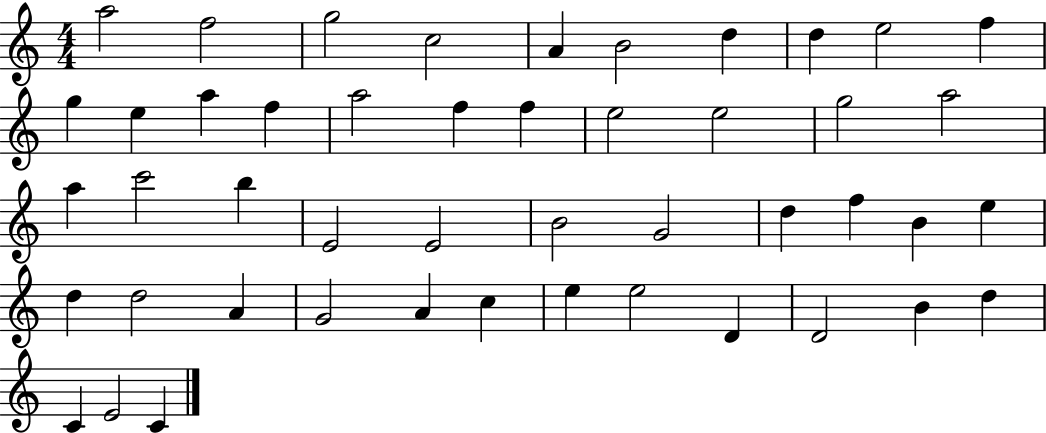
A5/h F5/h G5/h C5/h A4/q B4/h D5/q D5/q E5/h F5/q G5/q E5/q A5/q F5/q A5/h F5/q F5/q E5/h E5/h G5/h A5/h A5/q C6/h B5/q E4/h E4/h B4/h G4/h D5/q F5/q B4/q E5/q D5/q D5/h A4/q G4/h A4/q C5/q E5/q E5/h D4/q D4/h B4/q D5/q C4/q E4/h C4/q